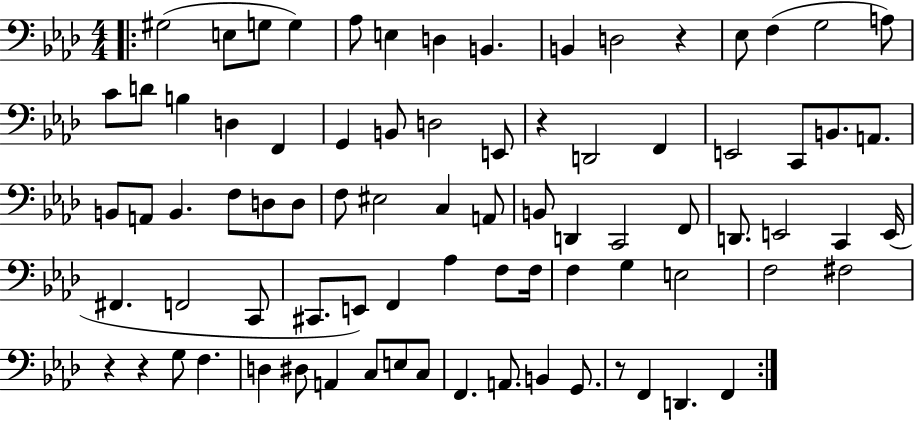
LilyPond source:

{
  \clef bass
  \numericTimeSignature
  \time 4/4
  \key aes \major
  \repeat volta 2 { \bar ".|:" gis2( e8 g8 g4) | aes8 e4 d4 b,4. | b,4 d2 r4 | ees8 f4( g2 a8) | \break c'8 d'8 b4 d4 f,4 | g,4 b,8 d2 e,8 | r4 d,2 f,4 | e,2 c,8 b,8. a,8. | \break b,8 a,8 b,4. f8 d8 d8 | f8 eis2 c4 a,8 | b,8 d,4 c,2 f,8 | d,8. e,2 c,4 e,16( | \break fis,4. f,2 c,8 | cis,8. e,8) f,4 aes4 f8 f16 | f4 g4 e2 | f2 fis2 | \break r4 r4 g8 f4. | d4 dis8 a,4 c8 e8 c8 | f,4. a,8. b,4 g,8. | r8 f,4 d,4. f,4 | \break }
}